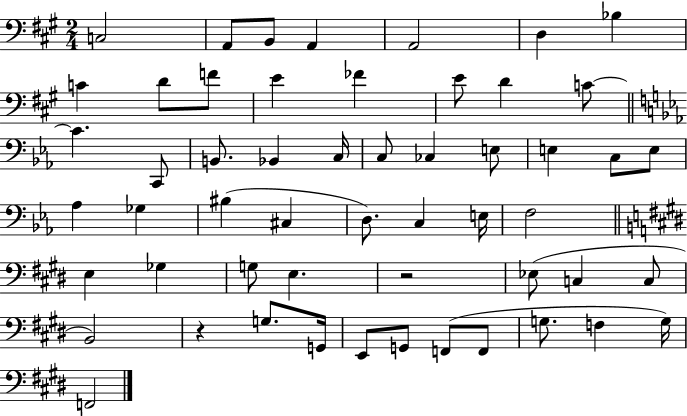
{
  \clef bass
  \numericTimeSignature
  \time 2/4
  \key a \major
  c2 | a,8 b,8 a,4 | a,2 | d4 bes4 | \break c'4 d'8 f'8 | e'4 fes'4 | e'8 d'4 c'8~ | \bar "||" \break \key c \minor c'4. c,8 | b,8. bes,4 c16 | c8 ces4 e8 | e4 c8 e8 | \break aes4 ges4 | bis4( cis4 | d8.) c4 e16 | f2 | \break \bar "||" \break \key e \major e4 ges4 | g8 e4. | r2 | ees8( c4 c8 | \break b,2) | r4 g8. g,16 | e,8 g,8 f,8( f,8 | g8. f4 g16) | \break f,2 | \bar "|."
}